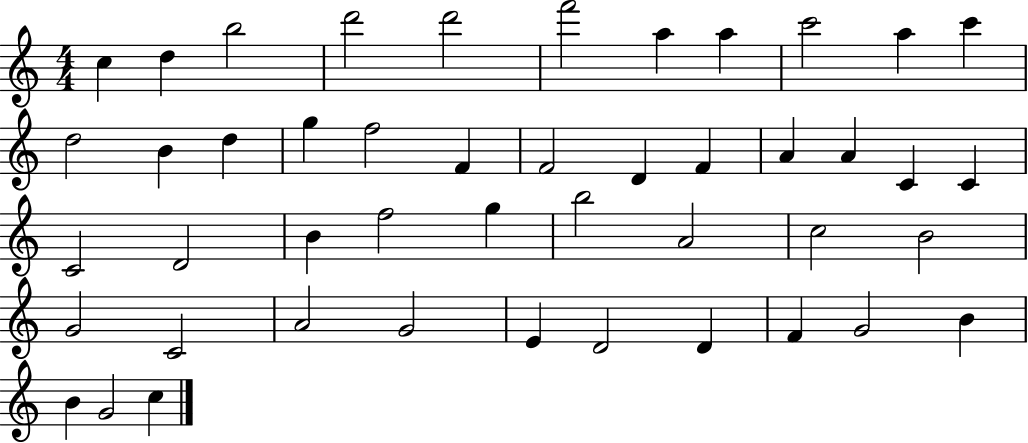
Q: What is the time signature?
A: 4/4